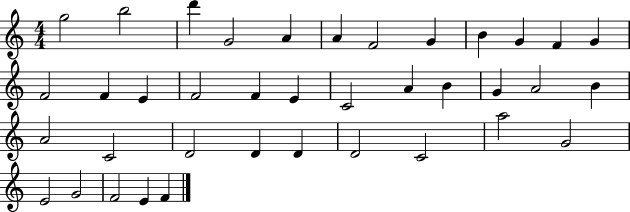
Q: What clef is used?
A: treble